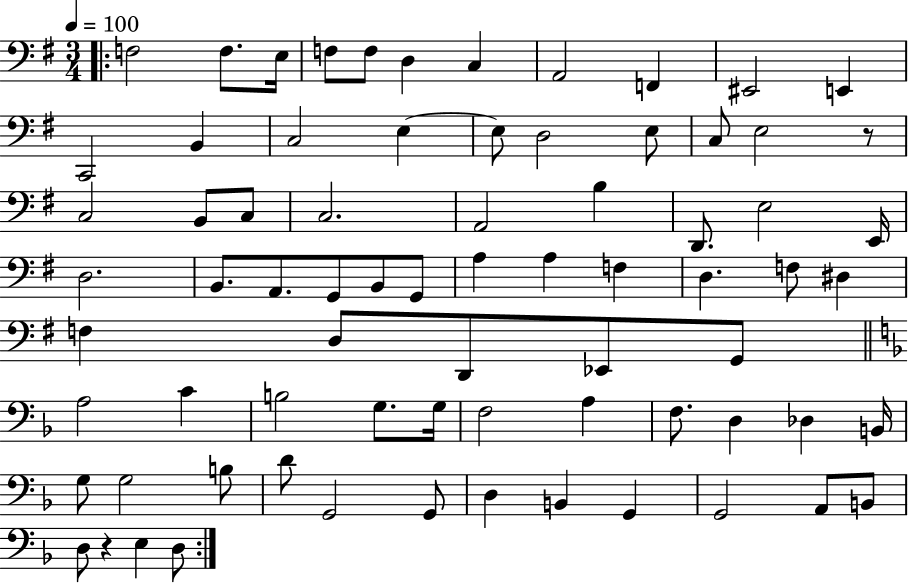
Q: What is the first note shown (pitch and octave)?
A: F3